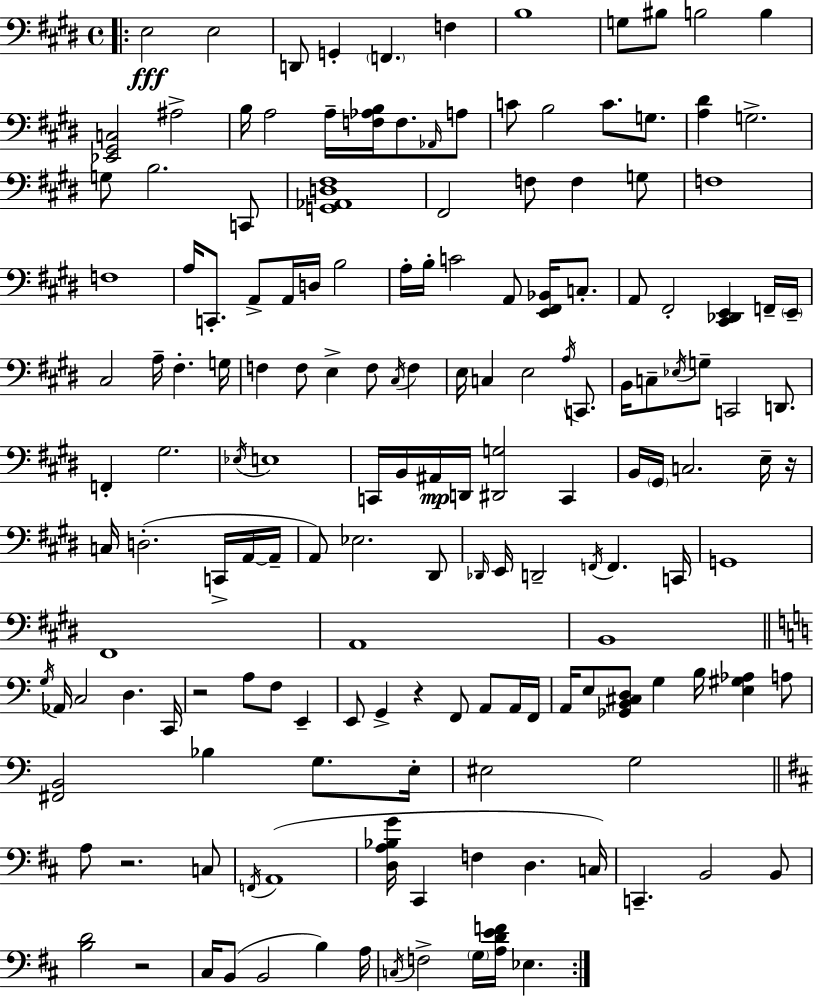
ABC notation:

X:1
T:
M:C
L:1/8
K:E clef=bass
|: !fff!E,4 E,4 | =D,, .=G,,2 =F,,3 =F,2 | B,8 | =G, ^B, =B,4 =B,2 |
[_E,,G,,=C,]4 !accent!^A,4 | B,/2 A,4 !tenuto!A,/2 [=F,_A,B,]/2 =F,3/2 {_A,,/2} =A, | =C B,4 =C3/2 =G,3/2 | [A,D]2 !accent!=G,6 |
=G, B,6 =C,, | [=G,,_A,,=D,F,]8 | F,,4 =F, =F,2 =G, | =F,8 |
=F,8 | A,/2 .=C,,3/2 !accent!A,, A,,/2 =D,/2 B,4 | .A,/2 .B,/2 =C4 A,, [E,,F,,_B,,]/2 .=C,3/2 | A,, .F,,4 [C,,_D,,E,,]2 !tenuto!=F,,/2 !tenuto!E,,/2 |
C,4 !tenuto!A,/2 .F,3 =G,/2 | =F,2 =F, !accent!E,2 =F, {/C,/2} =F,2 | E,/2 =C,2 E,4 {/A,/2} =C,,3/2 | B,,/2 !tenuto!=C, {/_E,/2} !tenuto!=G, =C,,4 =D,,3/2 |
.=F,,2 G,6 | {/_E,/2} =E,8 | =C,,/2 B,,/2 !mp!^A,,/2 =D,,/2 [^D,,=G,]4 =C,,2 | B,,/2 G,,/2 =C,6 !tenuto!E,/2 z/2 |
=C,/2 (.=D,6 !accent!=C,,/2 A,,/2- !tenuto!A,,/2 | A,,) _E,6 D,, | {_D,,/2} E,,/2 !tenuto!=D,,4 {/=F,,/2} =F,,3 =C,,/2 | =G,,8 |
F,,8 | A,,8 | B,,8 ||
K:Am clef=bass
{/G,/2} _A,,/2 C,4 D,3 C,,/2 | z4 A, F, !tenuto!E,,2 | E,, !accent!G,,2 z2 F,, A,, A,,/2 F,,/2 | A,,/2 E, [_G,,B,,^C,D,] =G,2 B,/2 [E,^G,_A,]2 =A, |
[^F,,B,,]4 _B,2 G,3/2 .E,/2 | ^E,4 G,4 ||
K:Bm clef=bass
A, z6 =C, | {/=F,,/2} (A,,8 | [D,A,_B,G]/2 C,,2 =F,2 D,3 =C,/2) | !tenuto!=C,,3 B,,4 B,, |
[B,D]4 z4 | C,/2 (B,, B,,4 B,2) A,/2 | {/=C,/2} !accent!=F,4 G,/2 [A,DE=F]/2 _E,3 :|